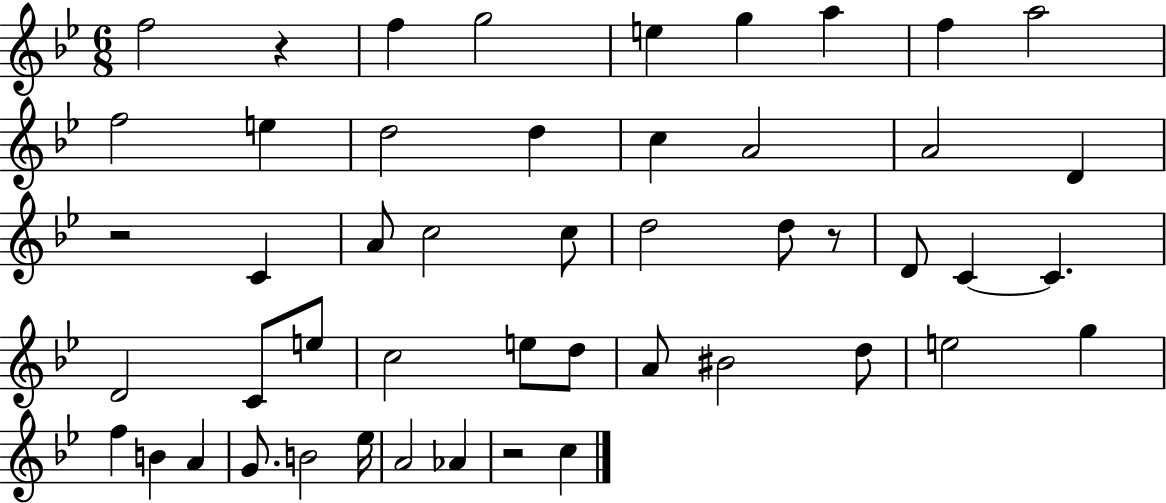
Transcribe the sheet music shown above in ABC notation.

X:1
T:
M:6/8
L:1/8
K:Bb
f4 z2 | f2 g4 | =e2 g2 a2 | f2 a4 |
f4 =e2 | d4 d2 | c2 A4 | A4 D2 |
z4 C2 | A c4 c | d4 d z | D C2- C3 |
D4 C =e | c4 =e d | A ^B4 d | =e4 g2 |
f2 =B2 A2 | G3/2 =B4 e/2 | A4 _A2 | z4 c2 |]